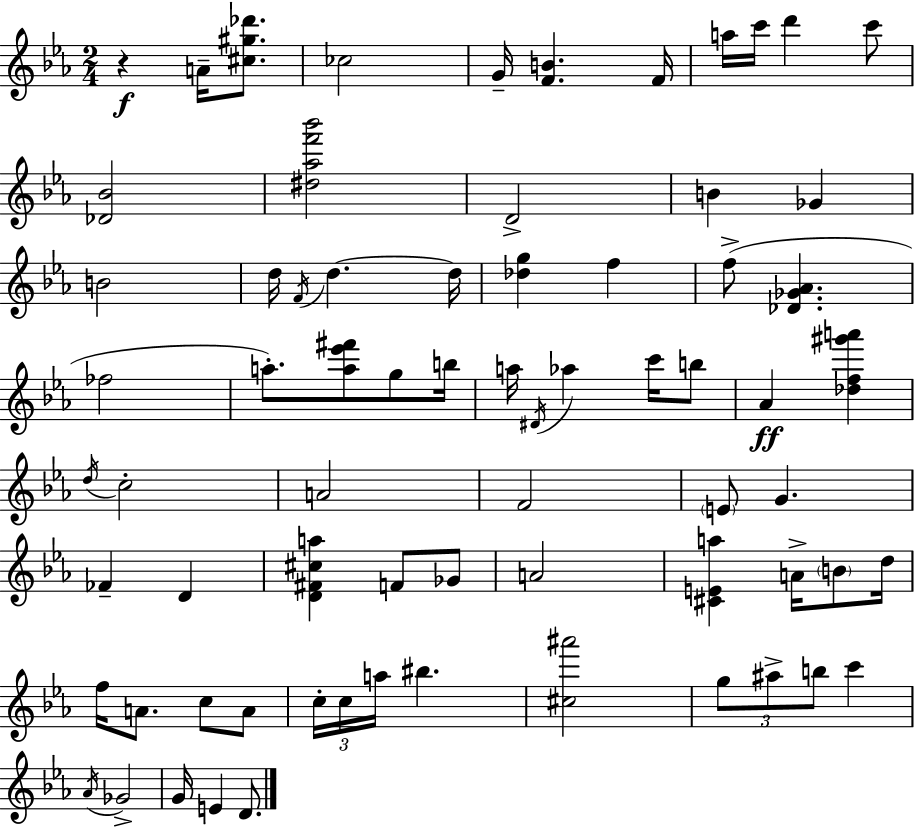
{
  \clef treble
  \numericTimeSignature
  \time 2/4
  \key c \minor
  r4\f a'16-- <cis'' gis'' des'''>8. | ces''2 | g'16-- <f' b'>4. f'16 | a''16 c'''16 d'''4 c'''8 | \break <des' bes'>2 | <dis'' aes'' f''' bes'''>2 | d'2-> | b'4 ges'4 | \break b'2 | d''16 \acciaccatura { f'16 } d''4.~ d''16 | <des'' g''>4 f''4 | f''8->( <des' ges' aes'>4. | \break fes''2 | a''8.-.) <a'' ees''' fis'''>8 g''8 b''16 | a''16 \acciaccatura { dis'16 } aes''4 c'''16 b''8 | aes'4\ff <des'' f'' gis''' a'''>4 | \break \acciaccatura { d''16 } c''2-. | a'2 | f'2 | \parenthesize e'8 g'4. | \break fes'4-- d'4 | <d' fis' cis'' a''>4 f'8 ges'8 | a'2 | <cis' e' a''>4 a'16-> \parenthesize b'8 d''16 | \break f''16 a'8. c''8 a'8 | \tuplet 3/2 { c''16-. c''16 a''16 } bis''4. | <cis'' ais'''>2 | \tuplet 3/2 { g''8 ais''8-> b''8 } c'''4 | \break \acciaccatura { aes'16 } ges'2-> | g'16 e'4 d'8. | \bar "|."
}